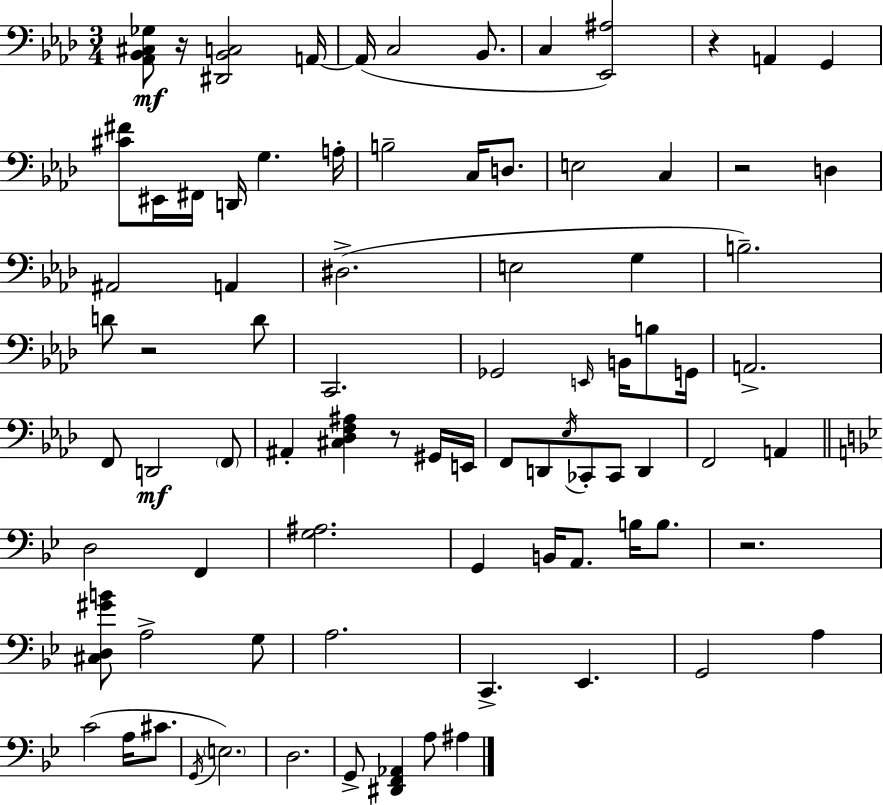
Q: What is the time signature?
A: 3/4